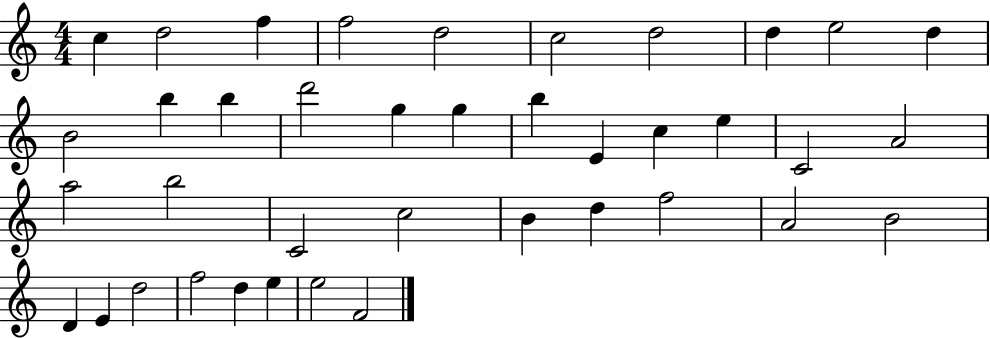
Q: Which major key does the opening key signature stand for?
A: C major